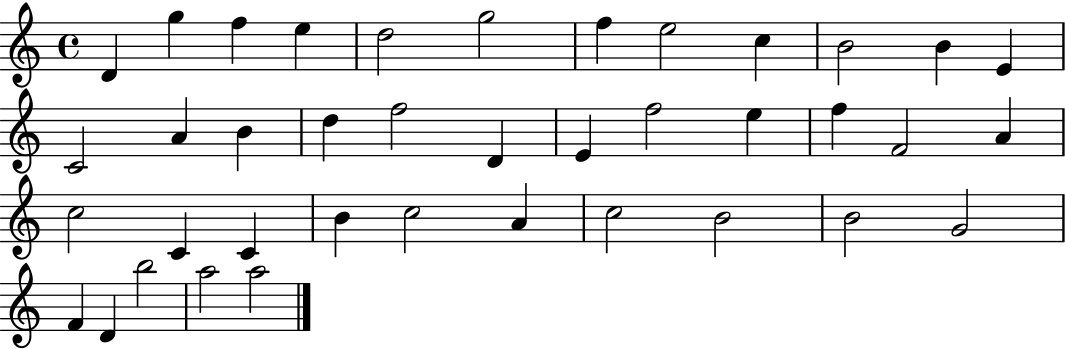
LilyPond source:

{
  \clef treble
  \time 4/4
  \defaultTimeSignature
  \key c \major
  d'4 g''4 f''4 e''4 | d''2 g''2 | f''4 e''2 c''4 | b'2 b'4 e'4 | \break c'2 a'4 b'4 | d''4 f''2 d'4 | e'4 f''2 e''4 | f''4 f'2 a'4 | \break c''2 c'4 c'4 | b'4 c''2 a'4 | c''2 b'2 | b'2 g'2 | \break f'4 d'4 b''2 | a''2 a''2 | \bar "|."
}